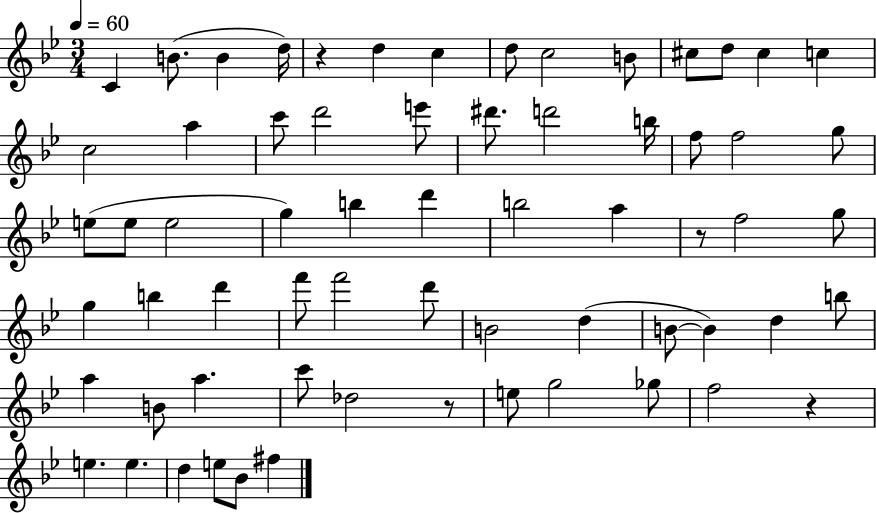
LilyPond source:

{
  \clef treble
  \numericTimeSignature
  \time 3/4
  \key bes \major
  \tempo 4 = 60
  c'4 b'8.( b'4 d''16) | r4 d''4 c''4 | d''8 c''2 b'8 | cis''8 d''8 cis''4 c''4 | \break c''2 a''4 | c'''8 d'''2 e'''8 | dis'''8. d'''2 b''16 | f''8 f''2 g''8 | \break e''8( e''8 e''2 | g''4) b''4 d'''4 | b''2 a''4 | r8 f''2 g''8 | \break g''4 b''4 d'''4 | f'''8 f'''2 d'''8 | b'2 d''4( | b'8~ b'4) d''4 b''8 | \break a''4 b'8 a''4. | c'''8 des''2 r8 | e''8 g''2 ges''8 | f''2 r4 | \break e''4. e''4. | d''4 e''8 bes'8 fis''4 | \bar "|."
}